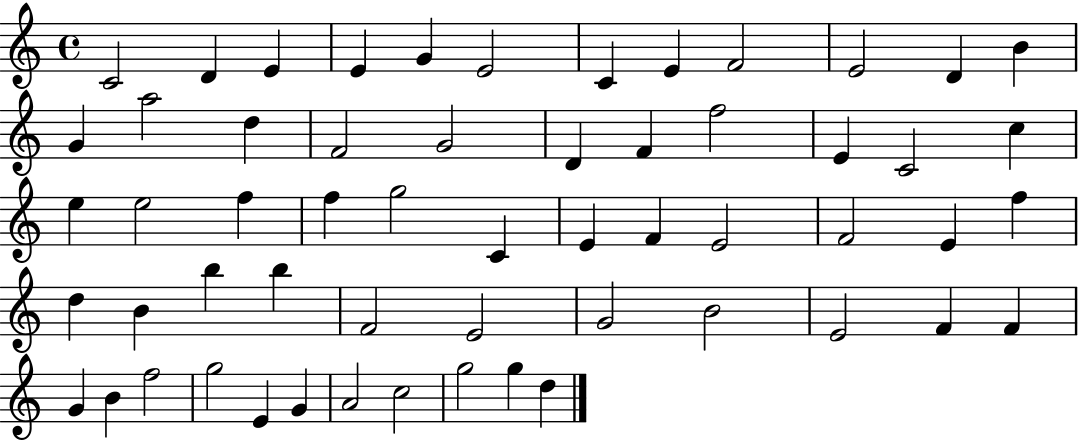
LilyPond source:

{
  \clef treble
  \time 4/4
  \defaultTimeSignature
  \key c \major
  c'2 d'4 e'4 | e'4 g'4 e'2 | c'4 e'4 f'2 | e'2 d'4 b'4 | \break g'4 a''2 d''4 | f'2 g'2 | d'4 f'4 f''2 | e'4 c'2 c''4 | \break e''4 e''2 f''4 | f''4 g''2 c'4 | e'4 f'4 e'2 | f'2 e'4 f''4 | \break d''4 b'4 b''4 b''4 | f'2 e'2 | g'2 b'2 | e'2 f'4 f'4 | \break g'4 b'4 f''2 | g''2 e'4 g'4 | a'2 c''2 | g''2 g''4 d''4 | \break \bar "|."
}